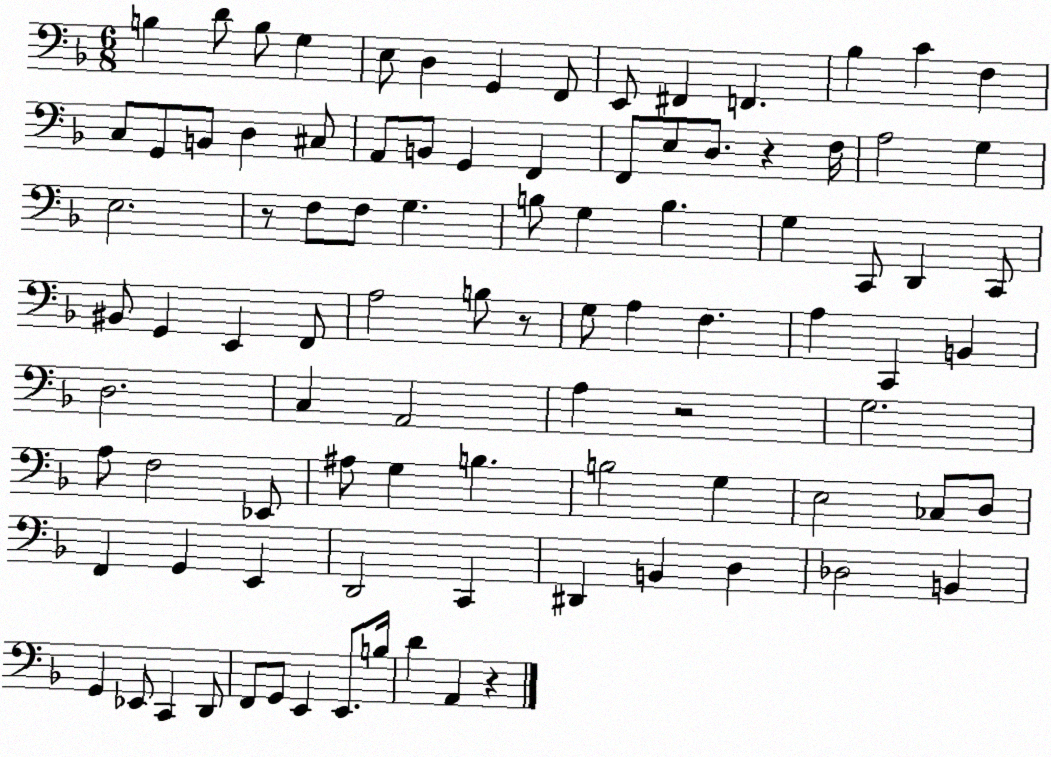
X:1
T:
M:6/8
L:1/8
K:F clef=bass
=B,2 D =B, G,2 | E, D,2 G,,2 F,, | E,, ^F,,2 =F,,3 | B,2 C2 F,2 |
C, G,, =B,, D,2 ^C, | A,, =B,, G,,2 F,,2 | F,, E, D,3/2 z2 F,/2 | A,4 G,2 |
E,6 | z F, F, G,3 | =B, G,2 =B,3 | G,2 C,, D,,2 C,, |
^B,, G,,2 E,,2 F,, | A,4 =B, z | G, A,2 F,3 | A,2 C,,2 =B,,2 |
D,6 | C,2 A,,4 | A,2 z4 | G,6 |
A, F,4 _E,, | ^A, G,2 =B,3 | =B,4 G,2 | E,4 _C, D, |
F,,2 G,,2 E,,2 | D,,4 C,,2 | ^D,,2 =B,,2 =D,2 | _D,4 =B,,2 |
G,,2 _E,, C,,2 D,, | F,, G,, E,,2 E,,3/2 =B,/2 | D2 A,,2 z2 |]